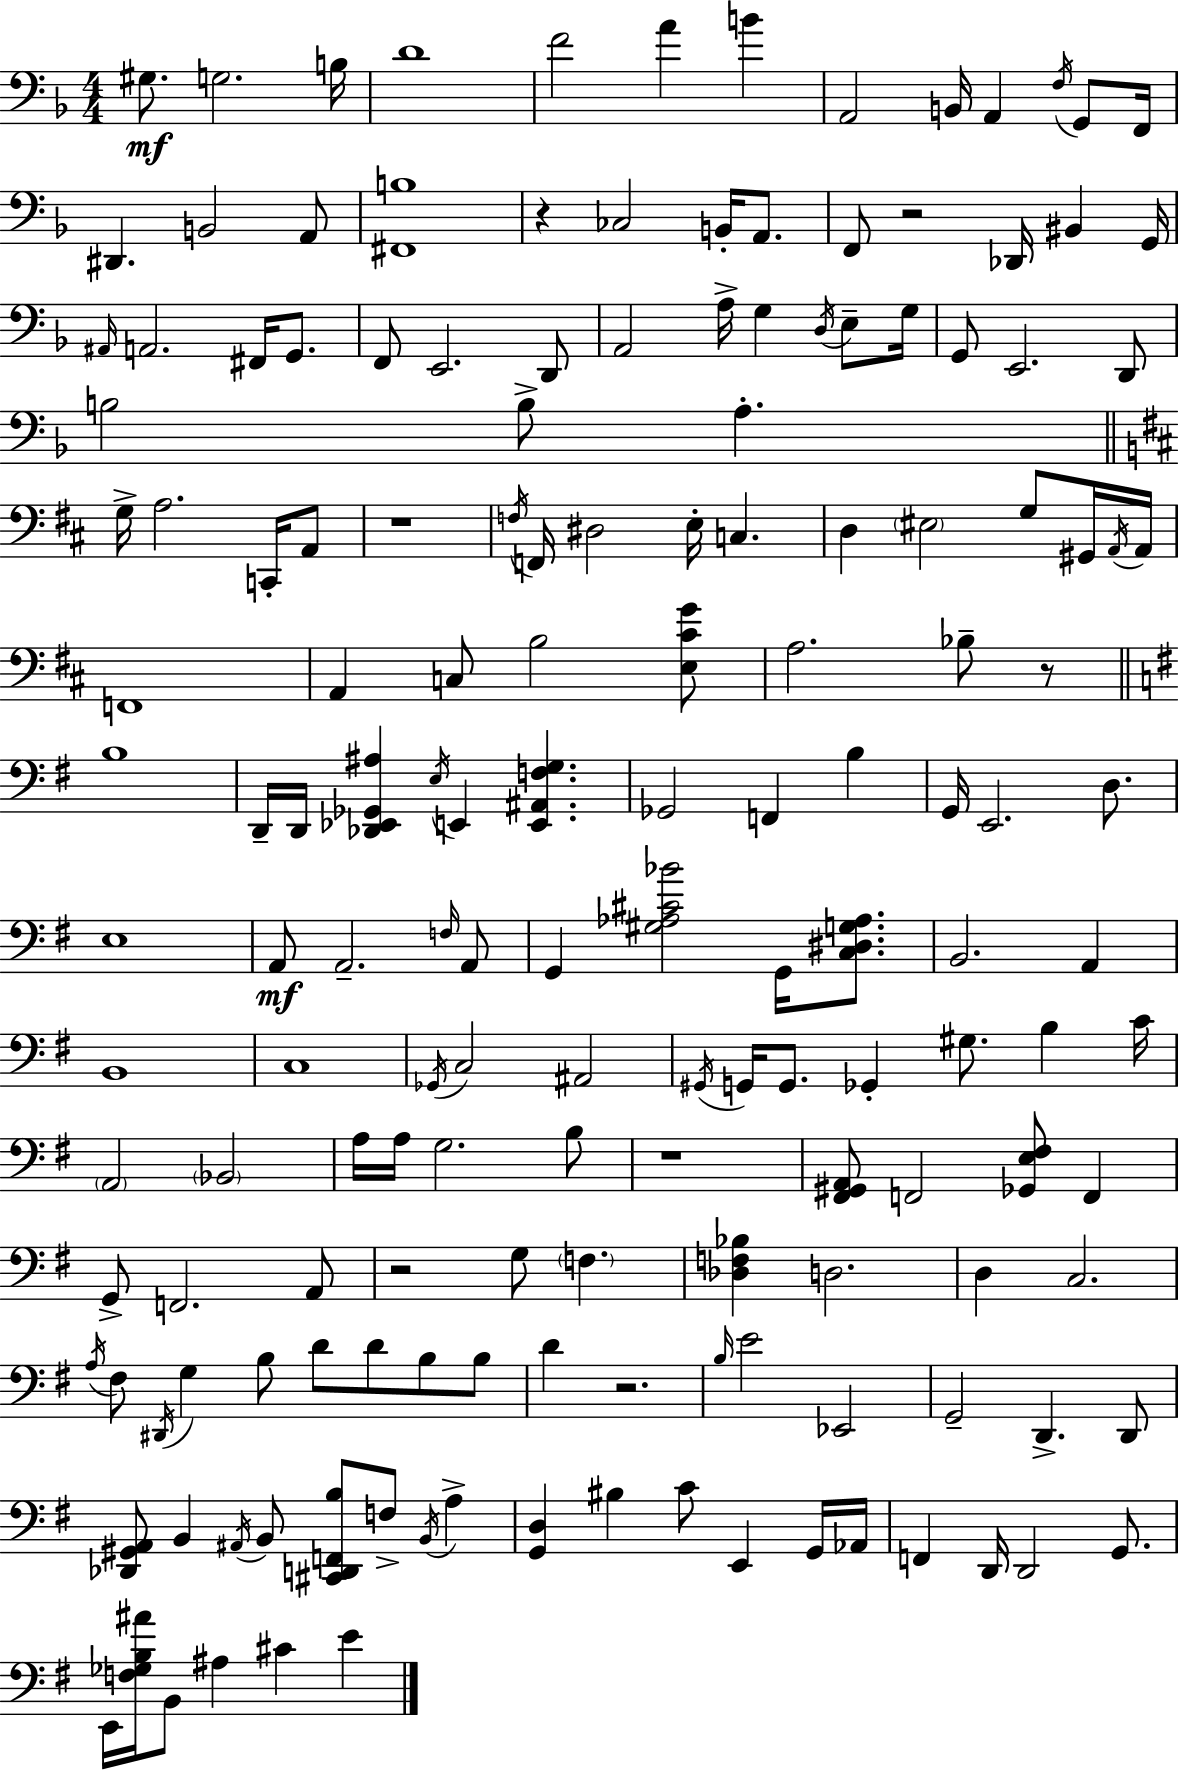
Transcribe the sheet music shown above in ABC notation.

X:1
T:
M:4/4
L:1/8
K:Dm clef=bass
!mf!^G,3/2 =G,6 =B,/2 | D8 | F4 A2 =B2 | A,,4 =B,,/2 A,,2 {/F,/2} G,, F,,/2 |
^D,,3 =B,,4 A,, | [^F,,=B,]8 | z2 _C,4 .=B,,/2 A,,3/2 | F,, z4 _D,,/2 ^B,,2 G,,/2 |
{^A,,/2} =A,,6 ^F,,/2 G,,3/2 | F,, E,,6 D,, | A,,4 !accent!A,/2 G,2 {/D,/2} !tenuto!E, G,/2 | G,, E,,6 D,, |
=B,4 !accent!=B, .A,3 ||
K:D clef=bass
!accent!G,/2 A,6 .=C,,/2 A,, | z8 | {/=F,/2} =F,,/2 ^D,4 .E,/2 =C,3 | D,2 ^E,4 G, ^G,,/2 {/A,,/2} A,,/2 |
=F,,8 | A,,2 =C, B,4 [E,^CG] | A,6 !tenuto!_B, z ||
K:G clef=bass
B,8 | !tenuto!D,,/2 D,,/2 [_D,,_E,,_G,,^A,]2 {/=E,/2} =E,,2 [=E,,^A,,=F,=G,]3 | _G,,4 =F,,2 B,2 | G,,/2 E,,6 D,3/2 |
E,8 | !mf!A,, !tenuto!A,,6 {=F,/2} A,, | G,,2 [^G,_A,^C_B]4 =G,,/2 [=C,^D,=G,_A,]3/2 | B,,6 A,,2 |
B,,8 | C,8 | {/_G,,/2} C,4 ^A,,4 | {/^G,,/2} =G,,/2 =G,,3/2 ._G,,2 ^G,3/2 B,2 C/2 |
A,,4 _B,,4 | A,/2 A,/2 G,6 B, | z8 | [F,,^G,,A,,] =F,,4 [_G,,E,^F,] =F,,2 |
!accent!G,, =F,,6 A,, | z4 G, =F,3 | [_D,=F,_B,]2 =D,6 | D,2 C,6 |
{/A,/2} F, {/^D,,/2} G,2 B, =D =D B, B, | D2 z6 | {B,/2} E4 _E,,4 | !tenuto!G,,4 !accent!D,,3 D,, |
[_D,,^G,,A,,] B,,2 {/^A,,/2} B,, [^C,,=D,,=F,,B,] !accent!=F, {/B,,/2} !accent!=A,2 | [G,,D,]2 ^B,2 C E,,2 G,,/2 _A,,/2 | =F,,2 D,,/2 D,,4 G,,3/2 | E,,/2 [=F,_G,B,^A]/2 B,, ^A,2 ^C2 E2 |]